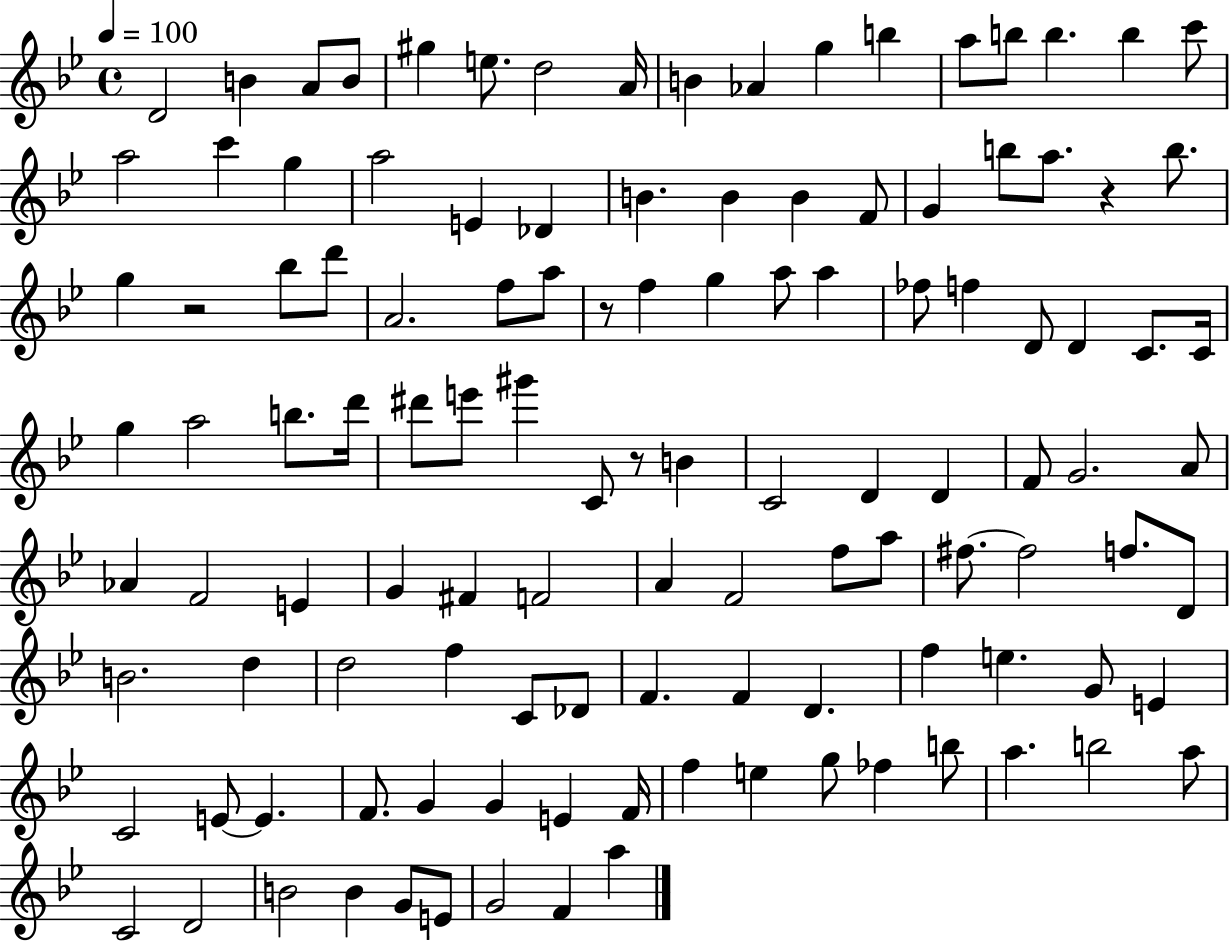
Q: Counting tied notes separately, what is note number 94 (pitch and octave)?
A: G4